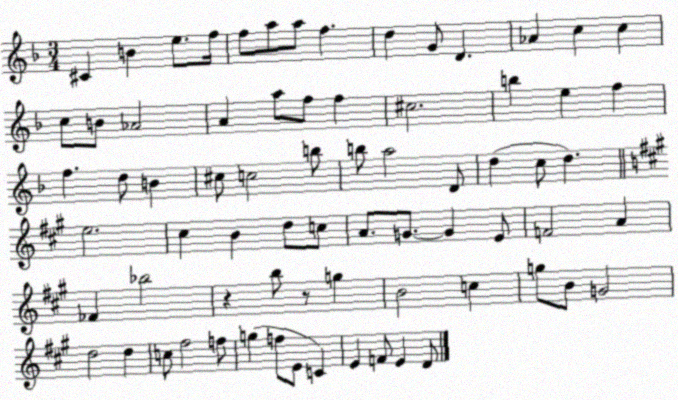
X:1
T:
M:3/4
L:1/8
K:F
^C2 =B2 e3/2 f/2 | f a a f3 | d2 G D3 | _A2 c2 c2 |
c =B _A4 | A2 a f f2 | ^c6 | =b2 e2 f2 |
f3 d =B2 | ^c =c4 =b | =b a4 D | (d2 c d3) ||
K:A
e6 | c2 B2 d =c | A3/2 =G3/2- =G2 E | =F4 A2 |
_F2 _b4 | z2 b z =g2 | B4 =c2 | =g B =G4 |
d4 d2 | =c f4 =f | (=g2 =f E =C2) | E2 =F E2 D |]